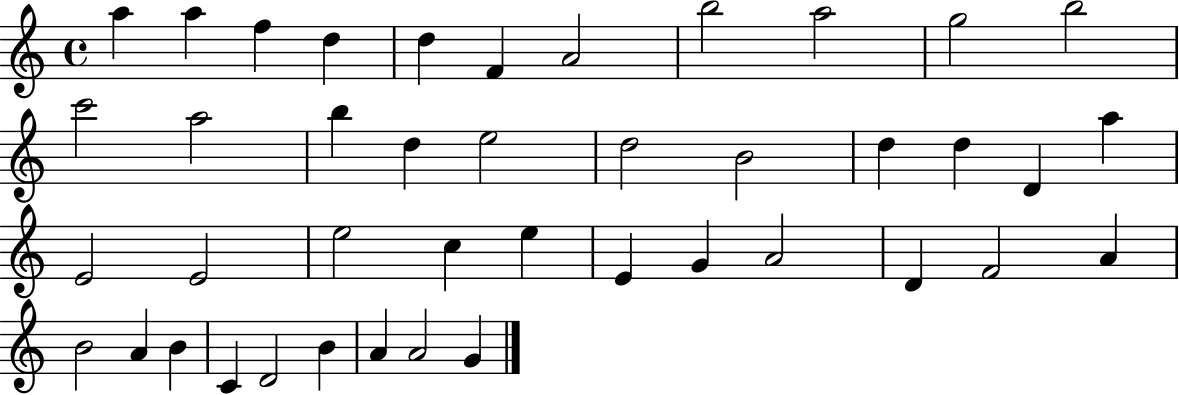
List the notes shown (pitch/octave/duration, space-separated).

A5/q A5/q F5/q D5/q D5/q F4/q A4/h B5/h A5/h G5/h B5/h C6/h A5/h B5/q D5/q E5/h D5/h B4/h D5/q D5/q D4/q A5/q E4/h E4/h E5/h C5/q E5/q E4/q G4/q A4/h D4/q F4/h A4/q B4/h A4/q B4/q C4/q D4/h B4/q A4/q A4/h G4/q